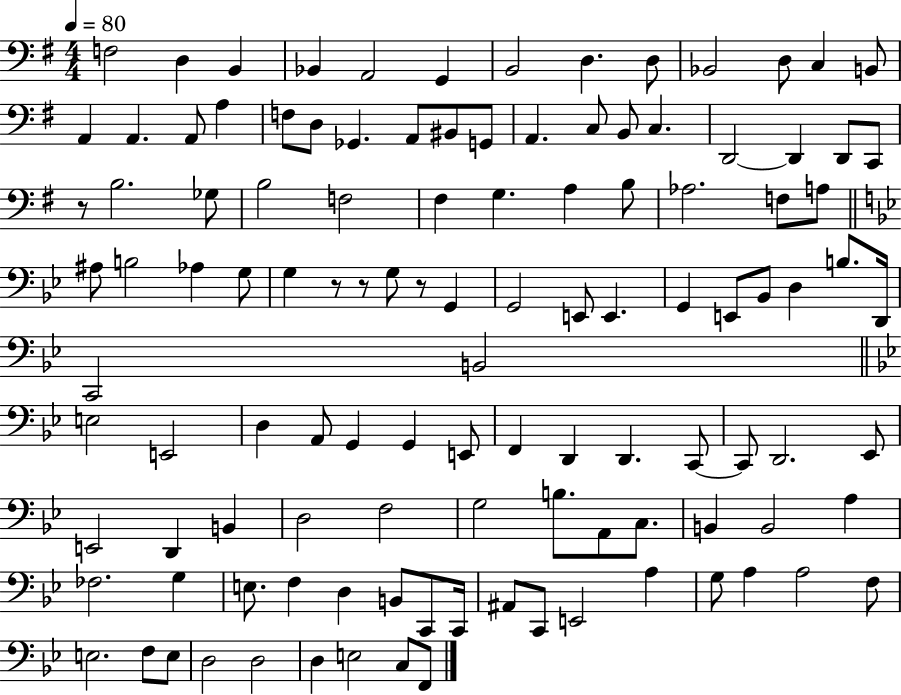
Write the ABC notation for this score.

X:1
T:
M:4/4
L:1/8
Q:1/4=80
K:G clef=bass
=F,4 D,2 B,,2 | _B,,2 A,,4 G,,2 | B,,4 D,3 D, | _B,,4 D, C,2 =B,, |
A,,2 A,,3 A,, A,2 | =F, D, _G,,3 A,, ^B,, =G,, | A,,3 C, B,, C,3 | D,,4- D,,2 D,, C,, |
z B,6 _G, | B,4 =F,4 | F,2 G,3 A,2 B, | _A,6 =F, =A, ||
K:Gm clef=bass
^A, =B,4 _A,2 G, | G,2 z z G, z G,,2 | G,,4 =E,, =E,,3 | G,,2 =E,, B,, D,2 =B,3/2 D,,/2 |
C,,4 =B,,4 ||
K:Bb clef=bass
=E,4 =E,,4 | D,2 A,, G,,2 G,,2 =E,, | F,,2 D,,2 D,,3 C,,- | C,, D,,6 E,, |
=E,,4 D,,2 =B,,2 | D,4 F,4 | G,4 =B,3/2 A,, C,3/2 | =B,,2 =B,,4 A,2 |
_F,6 G,2 | =E,3/2 F,2 D,2 =B,, C,, C,,/2 | ^A,, C,, =E,,4 =A,2 | G, A,2 A,4 F, |
=E,6 F, =E, | D,4 D,4 | D,2 =E,4 C, F,, |]